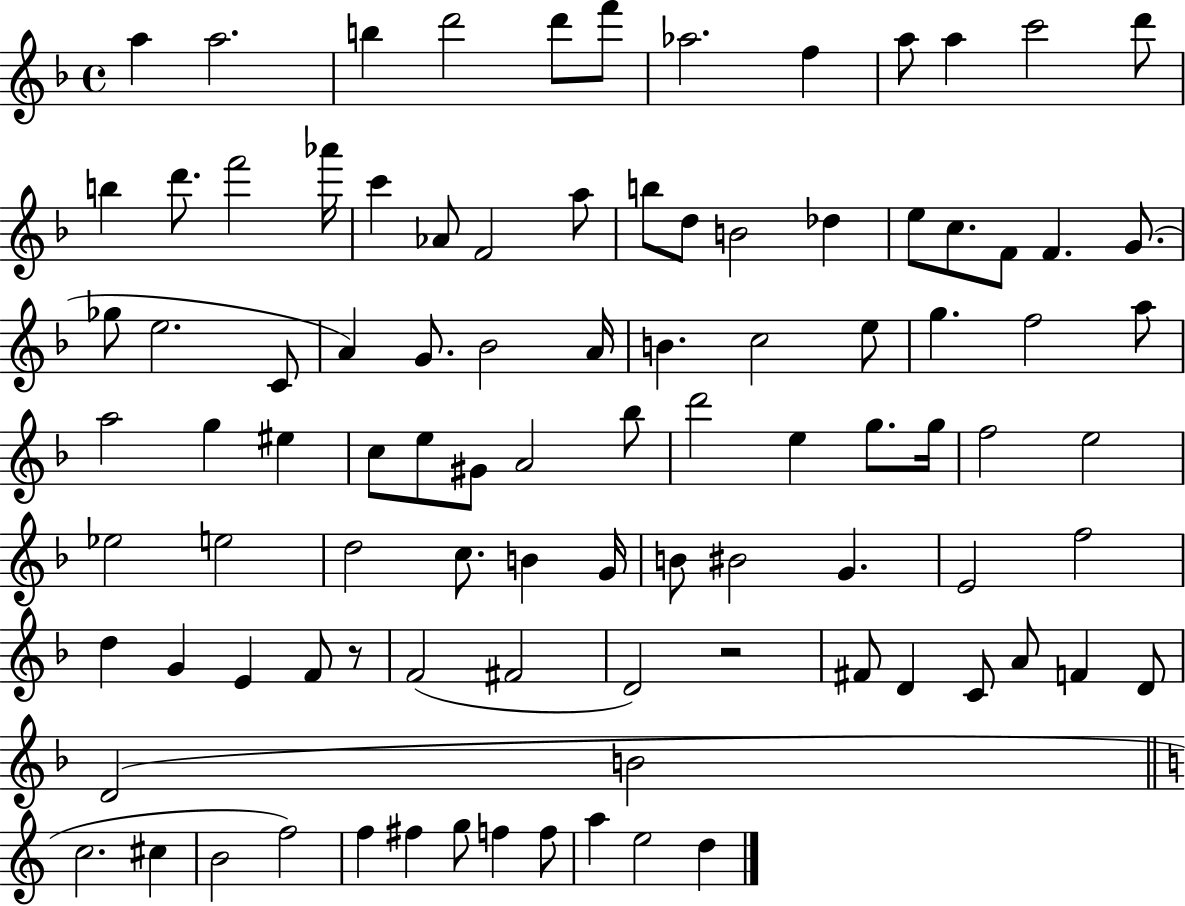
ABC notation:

X:1
T:
M:C
L:1/8
K:F
a2 a6 | =b2 d'4 d' f' | _a6 f2 | a a2 c'4 d' |
=b2 d'3/2 f'4 _a'/2 | c'2 _A F4 =a | =b d =B4 _d2 | e c3/2 F F3 (G3/2 |
_g e6 C | A2) G3/2 B4 A/2 | =B3 c4 e | g3 f4 a |
a4 g2 ^e2 | c e ^G A4 b | d'4 e2 g3/2 g/2 | f4 e4 |
_e4 =e4 | d4 c3/2 =B2 G/2 | =B ^B4 G3 | E4 f4 |
d2 G2 E2 F z | (F4 ^F4 | D4) z4 | ^F D2 C A =F2 D |
(D4 =B4 ||
K:Am
c6 ^c2 | B4 f4) | f2 ^f2 g =f2 =f | a2 e4 d2 |]